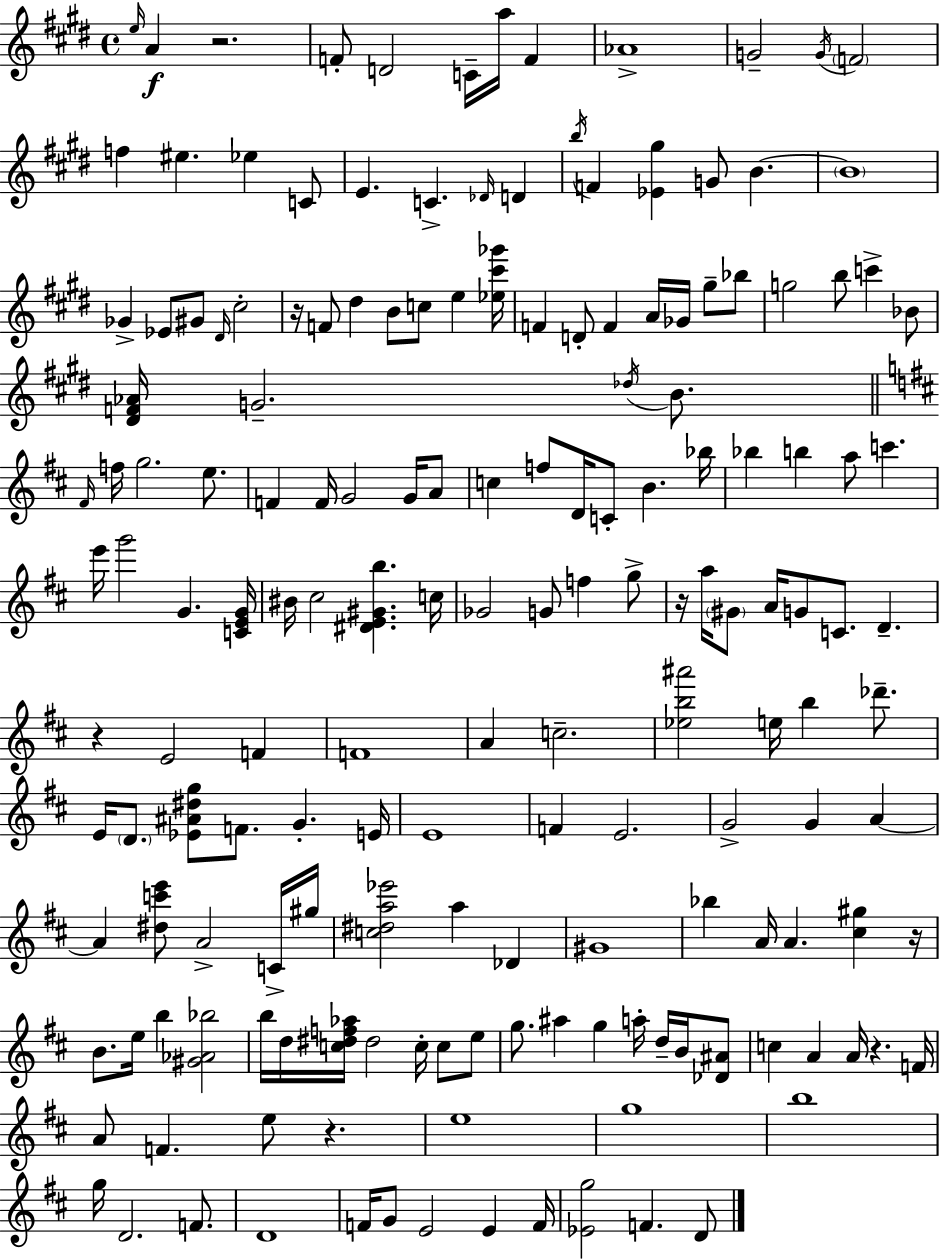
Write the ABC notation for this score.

X:1
T:
M:C
L:1/8
K:E
{e/2} !f!A2 z6 | .=F =D4 !tenuto!=C/2 a/2 =F2 | !accent!_A8 | !tenuto!=G4 {/=G/2} =F4 |
=f2 ^e3 _e2 =C | E3 !accent!=C3 {_D/2} =D2 | {/b/2} =F2 [_Eg]2 =G B3- | B8 |
!accent!_G2 _E ^G {D/2} .c4 | z/2 =F d2 B =c e2 [_e^c'_g']/2 | =F2 .=D =F2 A/2 _G/2 !tenuto!^g _b | =g4 b !accent!=c'2 _B |
[D=F_A]/2 !tenuto!=G6 {/_d/2} B3/2 ||
K:Bm
{F/2} =f/2 g6 e3/2 | =F2 =F/2 G4 G/2 A | =c2 =f D/2 .=C B3 _b/2 | _b2 =b2 a =c'3 |
e'/2 g'4 G3 [=CEG]/2 | ^B/2 c4 [^DE^G=b]3 =c/2 | _G4 =G =f2 !accent!=g | z/2 a/2 ^G A/2 =G =C3/2 !tenuto!D3 |
z2 E4 =F2 | =F8 | A2 !tenuto!=c6 | [_eb^a']4 =e/2 b2 !tenuto!_d'3/2 |
E/2 D3/2 [_E^A^dg] =F3/2 .G3 =E/2 | E8 | =F2 E6 | !accent!G4 G2 A2- |
A2 [^d=c'e'] !accent!A4 !accent!=C/2 ^g/2 | [=c^da_e']4 a2 _D2 | ^G8 | _b2 A/2 A3 [c^g]2 z/2 |
B3/2 e/2 b2 [^G_A_b]4 | b/2 d/2 [=c^d=f_a]/2 ^d4 .=c/2 =c e | g3/2 ^a2 g2 .=a/2 !tenuto!d/2 B/2 [_D^A] | =c2 A2 A/2 z3 =F/2 |
A =F3 e z3 | e8 | g8 | b8 |
g/2 D6 =F3/2 | D8 | =F/2 G E4 E2 =F/2 | [_Eg]4 =F3 D |]